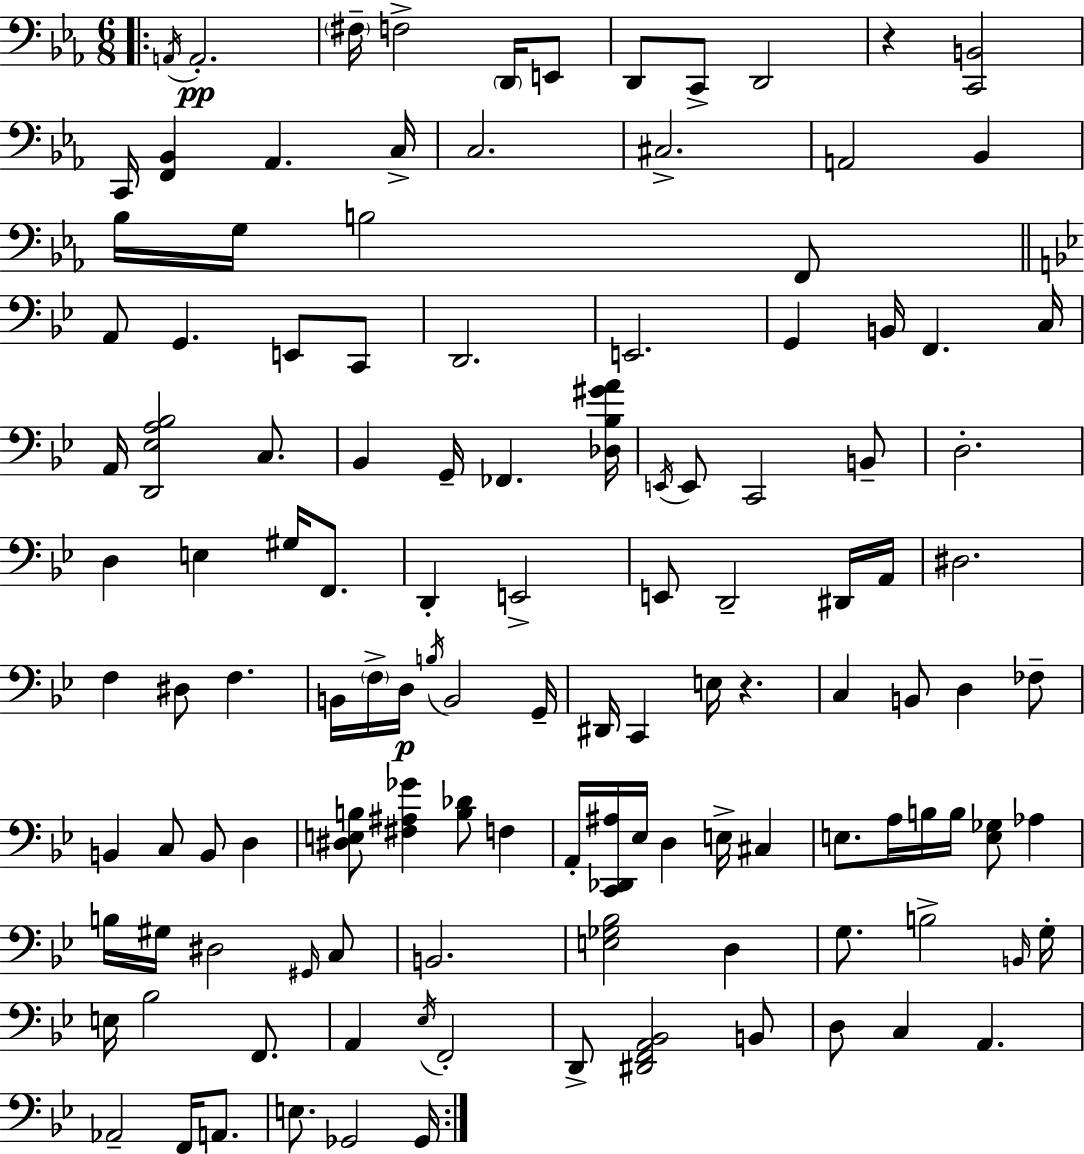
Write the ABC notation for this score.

X:1
T:
M:6/8
L:1/8
K:Eb clef=bass
|: {/=A,,/2} !pp!.=A,,6 | !tenuto!^F,/2 !accent!=F,4 D,,/2 =E,, | D,, !accent!C,, D,,4 | z2 [C,,=B,,]4 |
C,,/2 [F,,B,,]2 A,,3 !accent!C,/2 | C,6 | !accent!^C,6 | =A,,4 B,,2 |
B,/2 G,/2 =B,4 F,, ||
K:Gm clef=bass
A,, G,,3 =E,, C,, | D,,6 | =E,,6 | G,,2 =B,,/2 F,,3 C,/2 |
A,,/2 [D,,E,A,B,]4 C,3/2 | B,,2 !tenuto!G,,/2 _F,,3 [_D,B,^GA]/2 | {/=E,,/2} =E,, C,,4 !tenuto!=B,, | .D,6 |
D,2 =E,2 ^G,/2 F,,3/2 | .D,,2 !accent!=E,,4 | =E,, !tenuto!D,,4 ^D,,/2 A,,/2 | ^D,6 |
F,2 ^D, F,3 | =B,,/2 !accent!F,/2 !p!D,/2 {/=B,/2} =B,,4 !tenuto!G,,/2 | ^D,,/2 C,,2 =E,/2 z3 | C,2 =B,, D,2 !tenuto!_F, |
=B,,2 C, =B,, D,2 | [^D,=E,=B,] [^F,^A,_G]2 [=B,_D] =F,2 | .A,,/2 [C,,_D,,^A,]/2 E,/2 =D,2 !accent!=E,/2 ^C,2 | =E,3/2 A,/2 =B,/2 =B,/2 [=E,_G,] _A,2 |
=B,/2 ^G,/2 ^D,4 {^G,,/2} C, | =B,,6 | [=E,_G,B,]4 D,2 | G,3/2 !accent!=B,4 {=B,,/2} .G,/2 |
=E,/2 B,4 F,,3/2 | A,,2 {/E,/2} .F,,4 | !accent!D,, [^D,,F,,A,,B,,]4 =B,, | D, C,2 A,,3 |
!tenuto!_A,,4 F,,/2 =A,,3/2 | =E,3/2 _G,,4 _G,,/2 :|